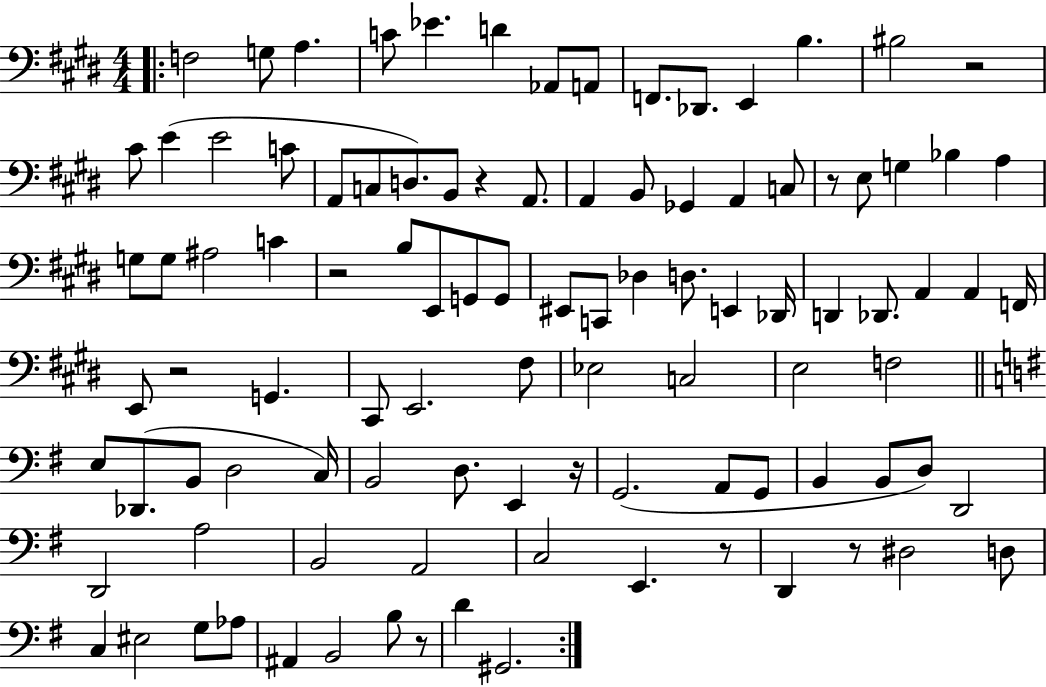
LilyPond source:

{
  \clef bass
  \numericTimeSignature
  \time 4/4
  \key e \major
  \repeat volta 2 { \bar ".|:" f2 g8 a4. | c'8 ees'4. d'4 aes,8 a,8 | f,8. des,8. e,4 b4. | bis2 r2 | \break cis'8 e'4( e'2 c'8 | a,8 c8 d8.) b,8 r4 a,8. | a,4 b,8 ges,4 a,4 c8 | r8 e8 g4 bes4 a4 | \break g8 g8 ais2 c'4 | r2 b8 e,8 g,8 g,8 | eis,8 c,8 des4 d8. e,4 des,16 | d,4 des,8. a,4 a,4 f,16 | \break e,8 r2 g,4. | cis,8 e,2. fis8 | ees2 c2 | e2 f2 | \break \bar "||" \break \key e \minor e8 des,8.( b,8 d2 c16) | b,2 d8. e,4 r16 | g,2.( a,8 g,8 | b,4 b,8 d8) d,2 | \break d,2 a2 | b,2 a,2 | c2 e,4. r8 | d,4 r8 dis2 d8 | \break c4 eis2 g8 aes8 | ais,4 b,2 b8 r8 | d'4 gis,2. | }
}